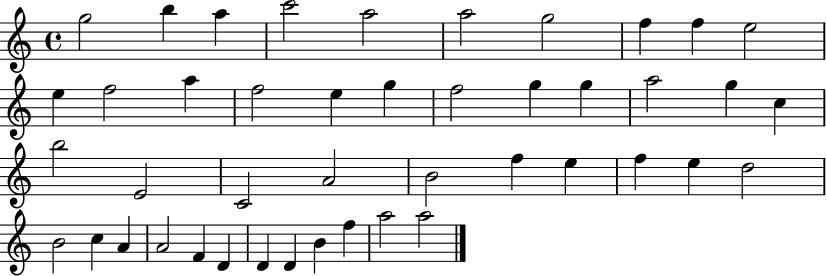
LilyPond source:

{
  \clef treble
  \time 4/4
  \defaultTimeSignature
  \key c \major
  g''2 b''4 a''4 | c'''2 a''2 | a''2 g''2 | f''4 f''4 e''2 | \break e''4 f''2 a''4 | f''2 e''4 g''4 | f''2 g''4 g''4 | a''2 g''4 c''4 | \break b''2 e'2 | c'2 a'2 | b'2 f''4 e''4 | f''4 e''4 d''2 | \break b'2 c''4 a'4 | a'2 f'4 d'4 | d'4 d'4 b'4 f''4 | a''2 a''2 | \break \bar "|."
}